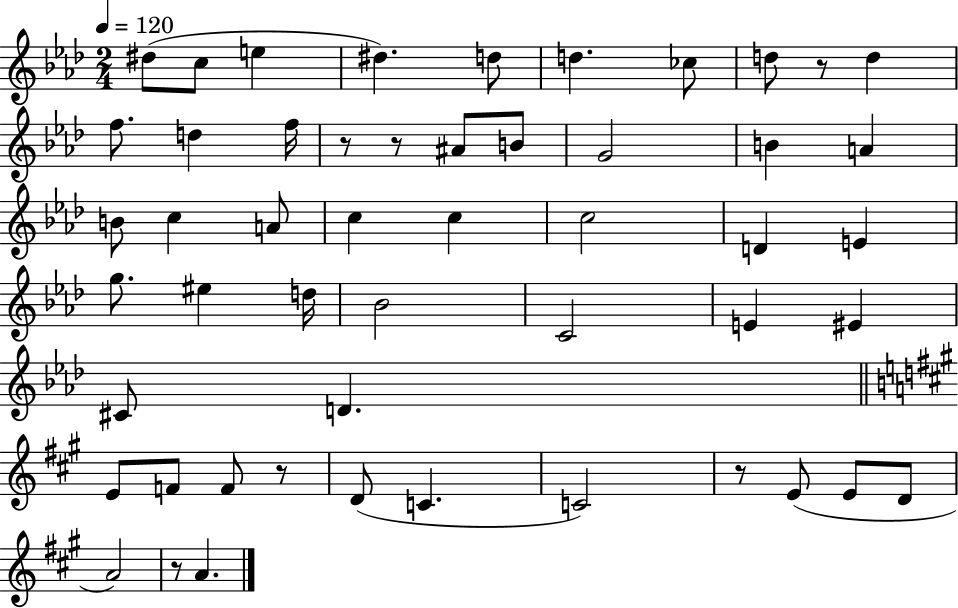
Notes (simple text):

D#5/e C5/e E5/q D#5/q. D5/e D5/q. Cb5/e D5/e R/e D5/q F5/e. D5/q F5/s R/e R/e A#4/e B4/e G4/h B4/q A4/q B4/e C5/q A4/e C5/q C5/q C5/h D4/q E4/q G5/e. E#5/q D5/s Bb4/h C4/h E4/q E#4/q C#4/e D4/q. E4/e F4/e F4/e R/e D4/e C4/q. C4/h R/e E4/e E4/e D4/e A4/h R/e A4/q.